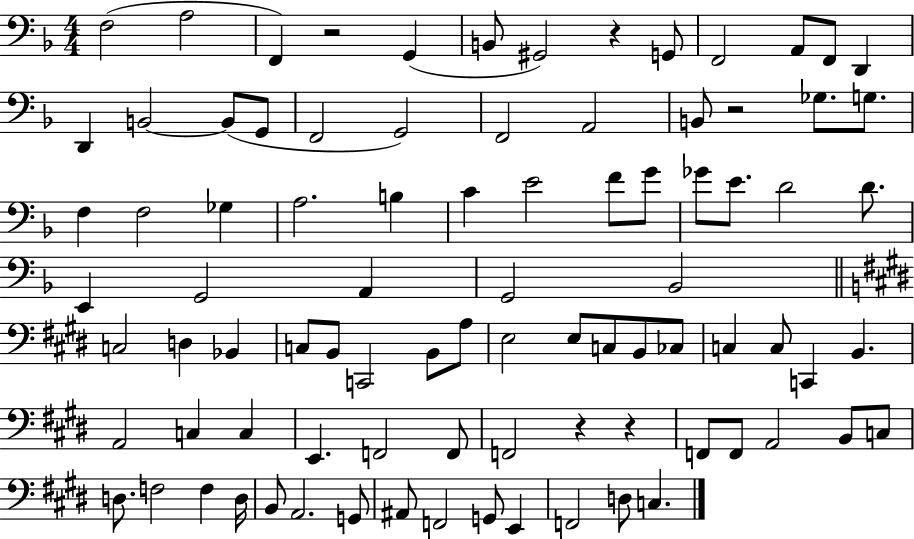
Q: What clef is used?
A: bass